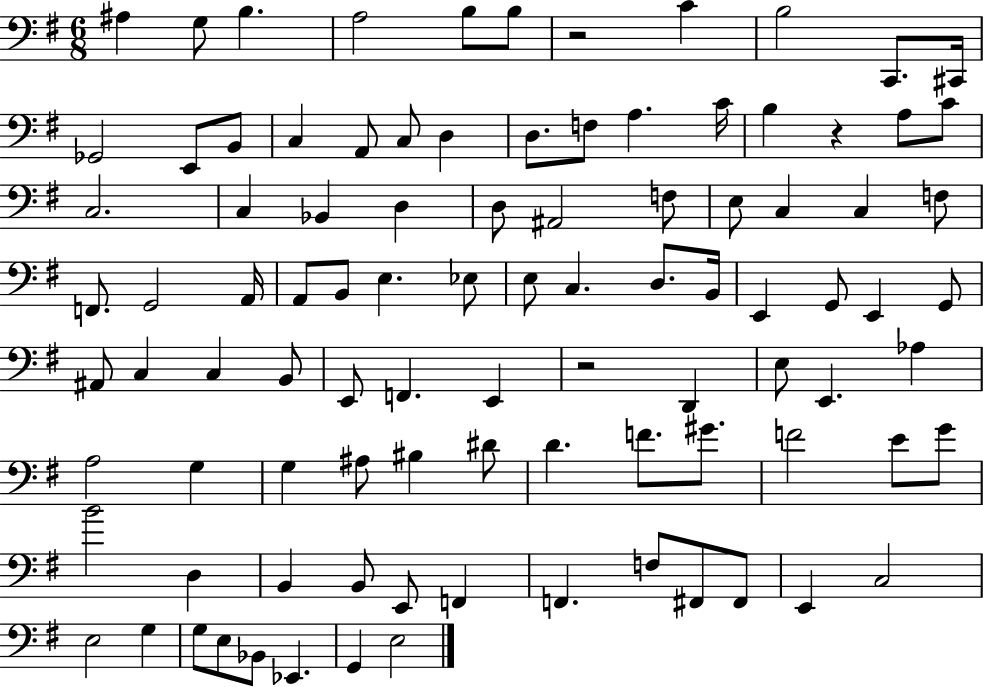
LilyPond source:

{
  \clef bass
  \numericTimeSignature
  \time 6/8
  \key g \major
  ais4 g8 b4. | a2 b8 b8 | r2 c'4 | b2 c,8. cis,16 | \break ges,2 e,8 b,8 | c4 a,8 c8 d4 | d8. f8 a4. c'16 | b4 r4 a8 c'8 | \break c2. | c4 bes,4 d4 | d8 ais,2 f8 | e8 c4 c4 f8 | \break f,8. g,2 a,16 | a,8 b,8 e4. ees8 | e8 c4. d8. b,16 | e,4 g,8 e,4 g,8 | \break ais,8 c4 c4 b,8 | e,8 f,4. e,4 | r2 d,4 | e8 e,4. aes4 | \break a2 g4 | g4 ais8 bis4 dis'8 | d'4. f'8. gis'8. | f'2 e'8 g'8 | \break b'2 d4 | b,4 b,8 e,8 f,4 | f,4. f8 fis,8 fis,8 | e,4 c2 | \break e2 g4 | g8 e8 bes,8 ees,4. | g,4 e2 | \bar "|."
}